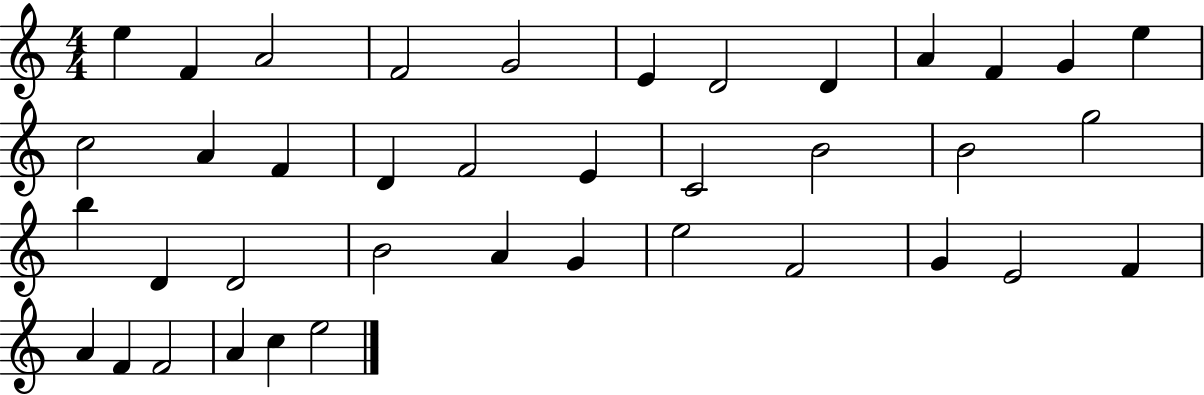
E5/q F4/q A4/h F4/h G4/h E4/q D4/h D4/q A4/q F4/q G4/q E5/q C5/h A4/q F4/q D4/q F4/h E4/q C4/h B4/h B4/h G5/h B5/q D4/q D4/h B4/h A4/q G4/q E5/h F4/h G4/q E4/h F4/q A4/q F4/q F4/h A4/q C5/q E5/h